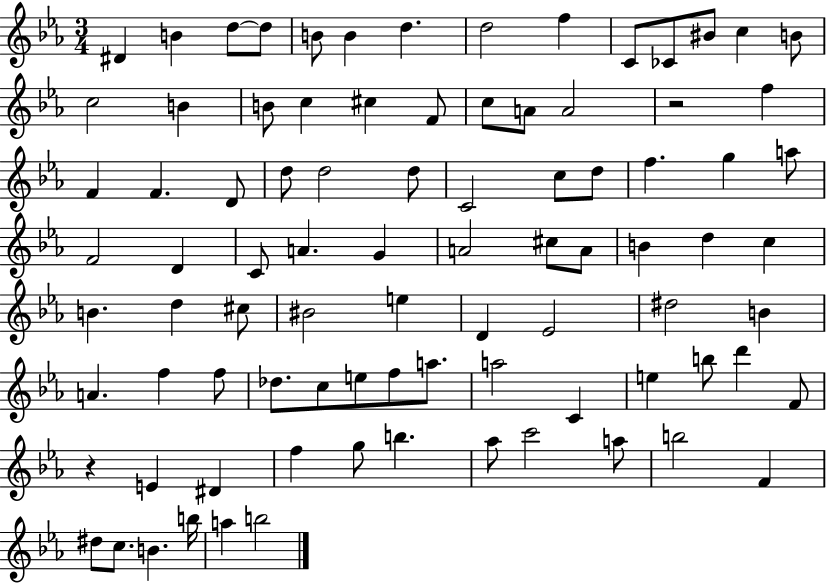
{
  \clef treble
  \numericTimeSignature
  \time 3/4
  \key ees \major
  dis'4 b'4 d''8~ d''8 | b'8 b'4 d''4. | d''2 f''4 | c'8 ces'8 bis'8 c''4 b'8 | \break c''2 b'4 | b'8 c''4 cis''4 f'8 | c''8 a'8 a'2 | r2 f''4 | \break f'4 f'4. d'8 | d''8 d''2 d''8 | c'2 c''8 d''8 | f''4. g''4 a''8 | \break f'2 d'4 | c'8 a'4. g'4 | a'2 cis''8 a'8 | b'4 d''4 c''4 | \break b'4. d''4 cis''8 | bis'2 e''4 | d'4 ees'2 | dis''2 b'4 | \break a'4. f''4 f''8 | des''8. c''8 e''8 f''8 a''8. | a''2 c'4 | e''4 b''8 d'''4 f'8 | \break r4 e'4 dis'4 | f''4 g''8 b''4. | aes''8 c'''2 a''8 | b''2 f'4 | \break dis''8 c''8. b'4. b''16 | a''4 b''2 | \bar "|."
}